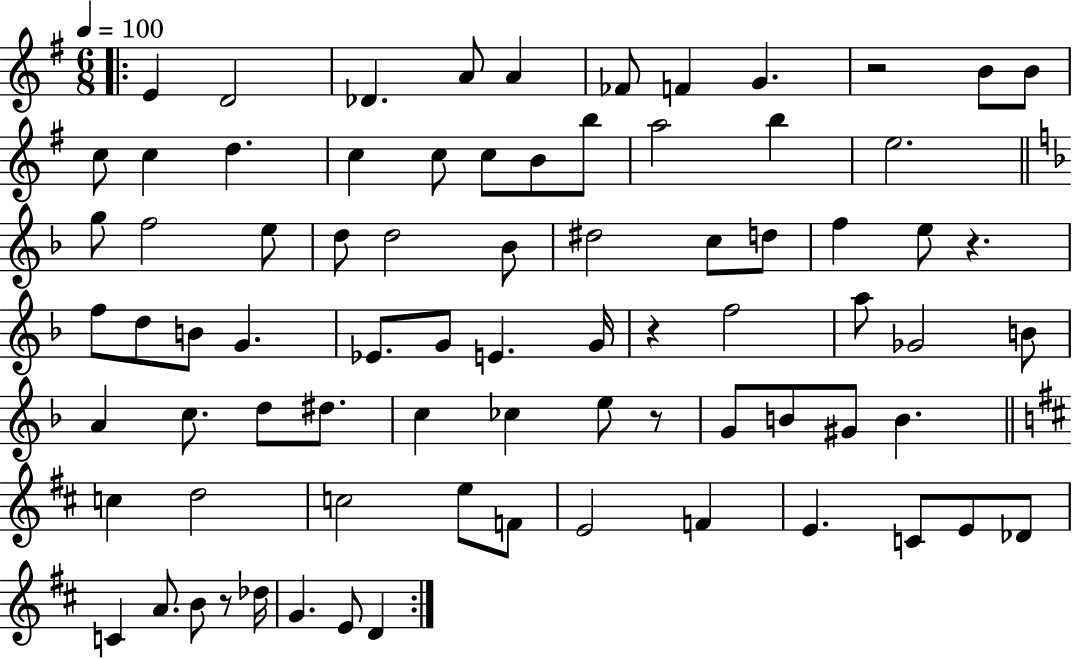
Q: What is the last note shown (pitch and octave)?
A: D4